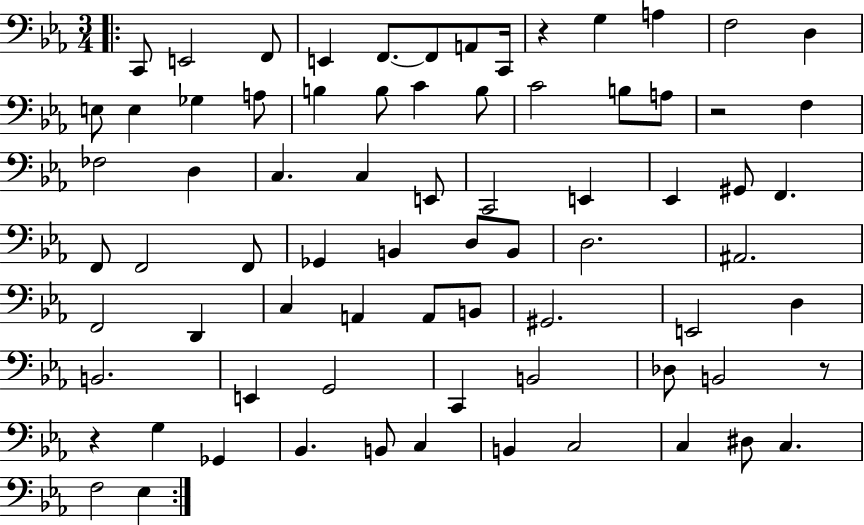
C2/e E2/h F2/e E2/q F2/e. F2/e A2/e C2/s R/q G3/q A3/q F3/h D3/q E3/e E3/q Gb3/q A3/e B3/q B3/e C4/q B3/e C4/h B3/e A3/e R/h F3/q Fb3/h D3/q C3/q. C3/q E2/e C2/h E2/q Eb2/q G#2/e F2/q. F2/e F2/h F2/e Gb2/q B2/q D3/e B2/e D3/h. A#2/h. F2/h D2/q C3/q A2/q A2/e B2/e G#2/h. E2/h D3/q B2/h. E2/q G2/h C2/q B2/h Db3/e B2/h R/e R/q G3/q Gb2/q Bb2/q. B2/e C3/q B2/q C3/h C3/q D#3/e C3/q. F3/h Eb3/q